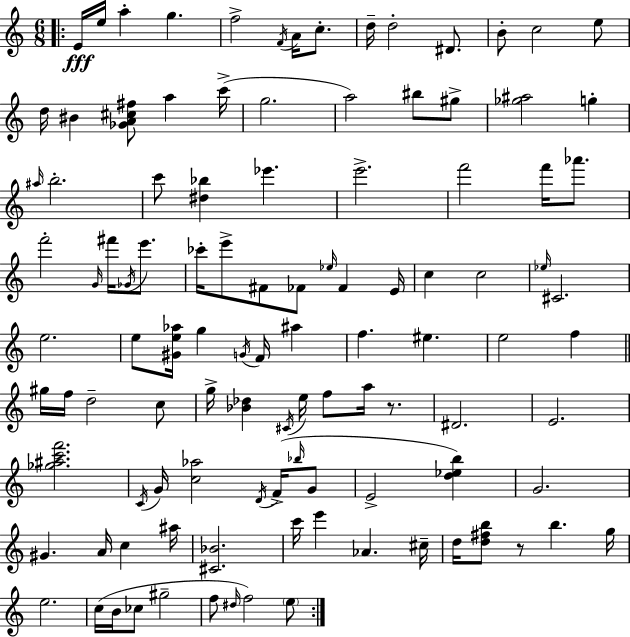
E4/s E5/s A5/q G5/q. F5/h {F4/s} A4/s C5/e. D5/s D5/h D#4/e. B4/e C5/h E5/e D5/s B#4/q [Gb4,A4,C#5,F#5]/e A5/q C6/s G5/h. A5/h B#5/e G#5/e [Gb5,A#5]/h G5/q {A#5/s} B5/h. C6/e [D#5,Bb5]/q Eb6/q. E6/h. F6/h F6/s Ab6/e. F6/h {G4/s} F#6/s {Gb4/s} E6/e. Cb6/s E6/e F#4/e Fb4/e {Eb5/s} Fb4/q E4/s C5/q C5/h {Eb5/s} C#4/h. E5/h. E5/e [G#4,E5,Ab5]/s G5/q {G4/s} F4/s A#5/q F5/q. E#5/q. E5/h F5/q G#5/s F5/s D5/h C5/e G5/s [Bb4,Db5]/q {C#4/s} E5/s F5/e A5/s R/e. D#4/h. E4/h. [Gb5,A#5,C6,F6]/h. {C4/s} G4/s [C5,Ab5]/h {D4/s} F4/s {Bb5/s} G4/e E4/h [D5,Eb5,B5]/q G4/h. G#4/q. A4/s C5/q A#5/s [C#4,Bb4]/h. C6/s E6/q Ab4/q. C#5/s D5/s [D5,F#5,B5]/e R/e B5/q. G5/s E5/h. C5/s B4/s Cb5/e G#5/h F5/e {D#5/s} F5/h E5/e